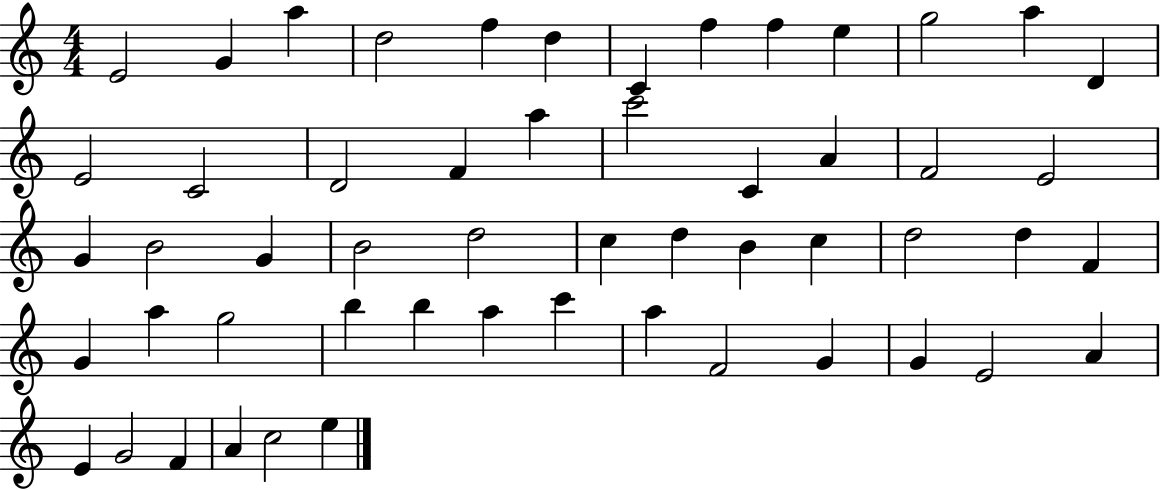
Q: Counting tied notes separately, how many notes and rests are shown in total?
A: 54